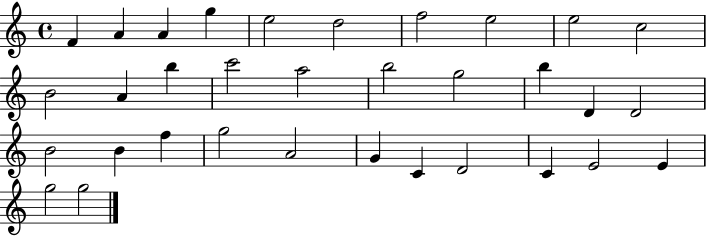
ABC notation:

X:1
T:
M:C
L:1/8
K:C
F2 A2 A2 g2 | e4 d4 | f4 e4 | e4 c4 |
B4 A2 b2 | c'4 a4 | b4 g4 | b2 D2 D4 |
B4 B2 f2 | g4 A4 | G2 C2 D4 | C2 E4 E2 |
g4 g4 |]